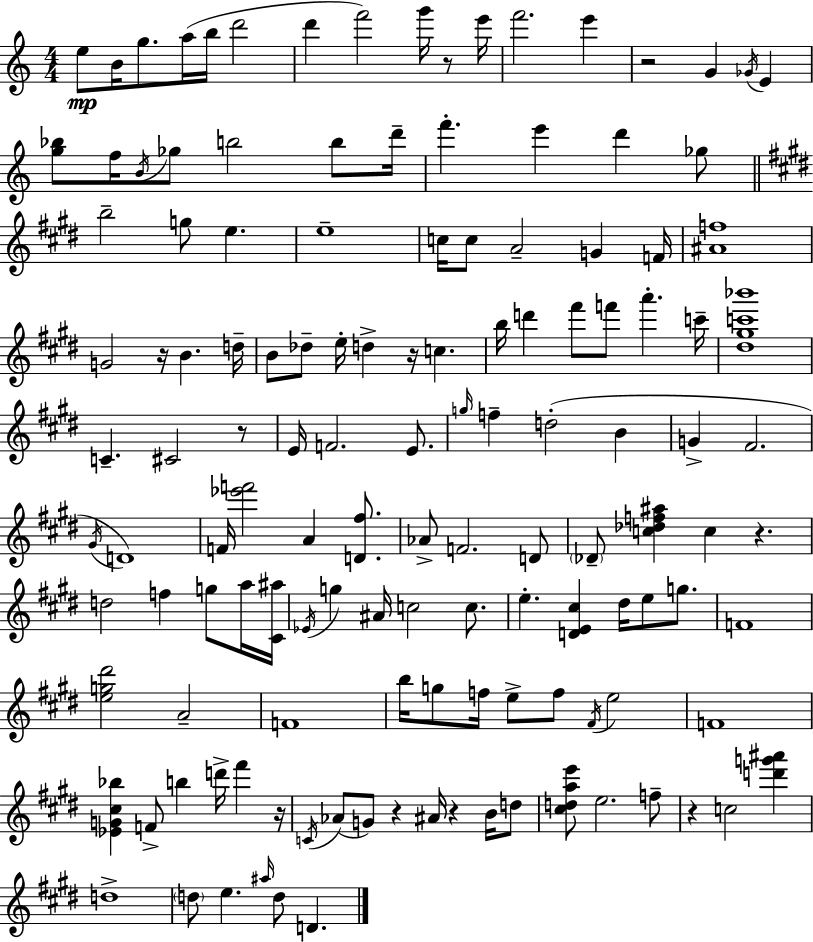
E5/e B4/s G5/e. A5/s B5/s D6/h D6/q F6/h G6/s R/e E6/s F6/h. E6/q R/h G4/q {Gb4/s} E4/q [G5,Bb5]/e F5/s {B4/s} Gb5/e B5/h B5/e D6/s F6/q. E6/q D6/q Gb5/e B5/h G5/e E5/q. E5/w C5/s C5/e A4/h G4/q F4/s [A#4,F5]/w G4/h R/s B4/q. D5/s B4/e Db5/e E5/s D5/q R/s C5/q. B5/s D6/q F#6/e F6/e A6/q. C6/s [D#5,G#5,C6,Bb6]/w C4/q. C#4/h R/e E4/s F4/h. E4/e. {G5/s} F5/q D5/h B4/q G4/q F#4/h. {G#4/s} D4/w F4/s [Eb6,F6]/h A4/q [D4,F#5]/e. Ab4/e F4/h. D4/e Db4/e [C5,Db5,F5,A#5]/q C5/q R/q. D5/h F5/q G5/e A5/s [C#4,A#5]/s {Eb4/s} G5/q A#4/s C5/h C5/e. E5/q. [D4,E4,C#5]/q D#5/s E5/e G5/e. F4/w [E5,G5,D#6]/h A4/h F4/w B5/s G5/e F5/s E5/e F5/e {F#4/s} E5/h F4/w [Eb4,G4,C#5,Bb5]/q F4/e B5/q D6/s F#6/q R/s {C4/s} Ab4/e G4/e R/q A#4/s R/q B4/s D5/e [C#5,D5,A5,E6]/e E5/h. F5/e R/q C5/h [D6,G6,A#6]/q D5/w D5/e E5/q. {A#5/s} D5/e D4/q.